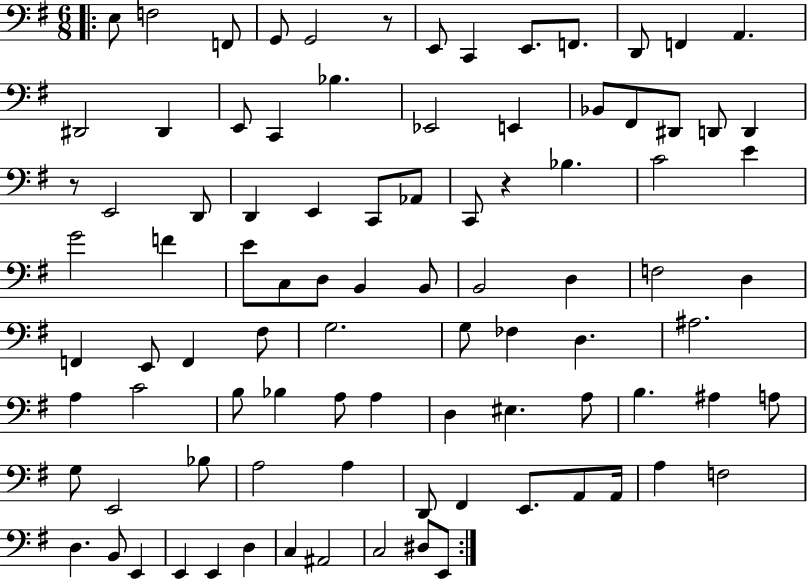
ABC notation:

X:1
T:
M:6/8
L:1/8
K:G clef=bass
|: E, =F,4 =F,, | G,, G,,4 z | E,, C,,2 E,,3/2 =F,,3/2 | D,, =F,,2 A,,3 |
^D,,4 ^D,,2 | E,, C,,2 _B,3 | _E,,4 =E,,2 | _B,, F,, ^D,, =D,, =D,,2 |
z E,,4 D,, | D,,2 E,,2 C,, _A,, | C,, z2 _B,3 | C4 E2 |
G4 =F2 | E C, D, B,,2 B,, | B,,4 D,2 | =F,4 D,2 |
=F,,2 E,, =F,,2 ^F, | G,6 | G, _F,2 D,3 | ^A,6 |
A,2 C4 | B, _B,2 A, A,2 | D,2 ^E,3 A, | B,3 ^A,2 =A, |
G, E,,4 _B, | A,4 A,2 | D,, F,,2 E,,3/2 A,, A,,/2 | A,2 =F,4 |
D,3 B,, E,,2 | E,,2 E,,2 D,2 | C,2 ^A,,4 | C,4 ^D, E,, :|